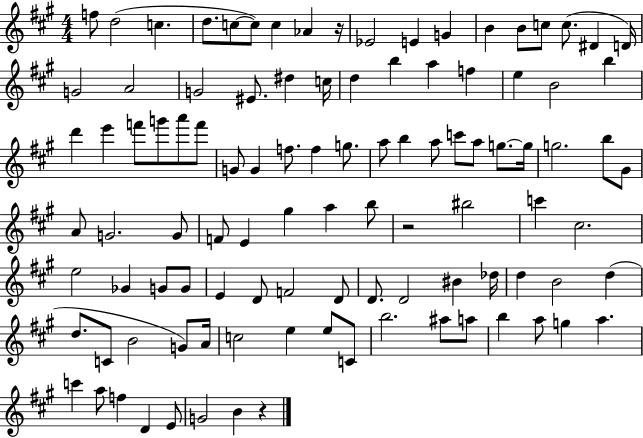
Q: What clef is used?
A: treble